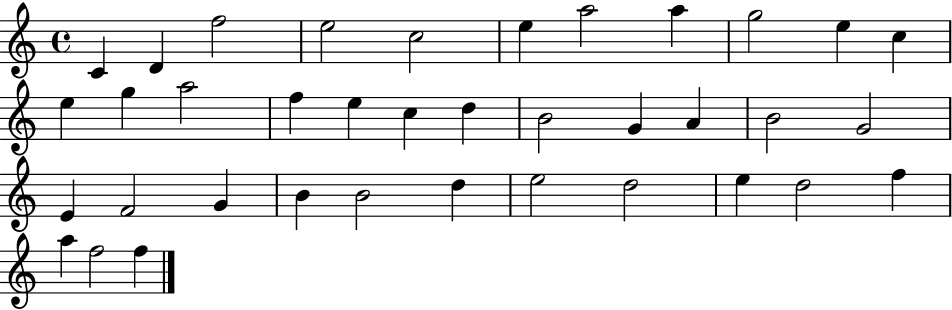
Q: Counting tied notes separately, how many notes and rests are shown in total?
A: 37